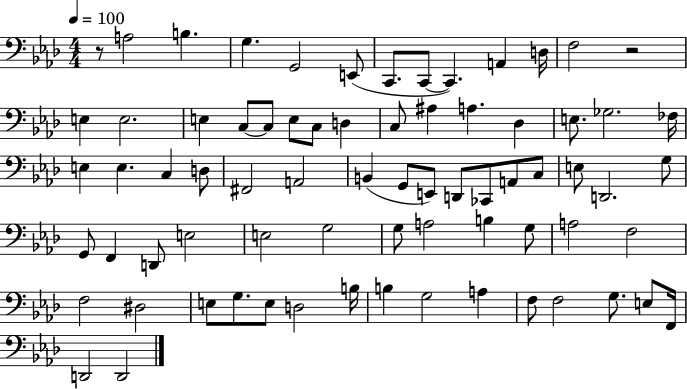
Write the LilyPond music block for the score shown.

{
  \clef bass
  \numericTimeSignature
  \time 4/4
  \key aes \major
  \tempo 4 = 100
  r8 a2 b4. | g4. g,2 e,8( | c,8. c,8~ c,4.) a,4 d16 | f2 r2 | \break e4 e2. | e4 c8~ c8 e8 c8 d4 | c8 ais4 a4. des4 | e8. ges2. fes16 | \break e4 e4. c4 d8 | fis,2 a,2 | b,4( g,8 e,8) d,8 ces,8 a,8 c8 | e8 d,2. g8 | \break g,8 f,4 d,8 e2 | e2 g2 | g8 a2 b4 g8 | a2 f2 | \break f2 dis2 | e8 g8. e8 d2 b16 | b4 g2 a4 | f8 f2 g8. e8 f,16 | \break d,2 d,2 | \bar "|."
}